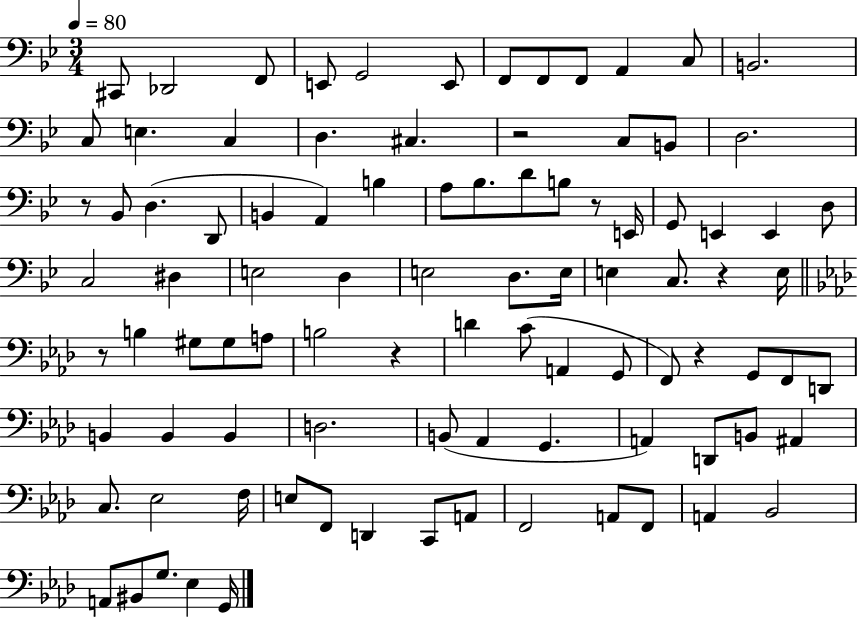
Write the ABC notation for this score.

X:1
T:
M:3/4
L:1/8
Q:1/4=80
K:Bb clef=bass
^C,, _D,,4 F,, | =E,, G,,4 =E,, | F,, F,, F,, A,,2 C, | =B,,6 |
C, =E,3 C,2 | D,3 ^C,3 | z4 C, =B,, | D,6 |
z B,, (D,3 D,, | =B,,2 A,,2) =B,2 | A, B,3/2 D =B, z =E,,/2 | G,, =E,,2 =E,,2 D, |
C,4 ^D,2 | =E,4 D,2 | =E,4 D,3/2 =E,/2 | =E,2 C,3/2 z2 =E,/2 ||
K:Ab clef=bass
z =B,2 ^G, ^G, =A, | =B,4 z2 | =D2 (C =A,,2 G,, | F,,) z2 G,, F,, =D,, |
=B,,2 =B,,2 =B,,2 | =D,6 | (=B,, A,,2 G,,3 | =A,,2) =D,, =B,, ^A,,2 |
C,3/2 E,4 F,/2 | =E, F,, =D,,2 C,, =A,, | F,,4 =A,, F,, | =A,,2 B,,4 |
=A,, ^B,, G,3/2 E,2 G,,/2 |]